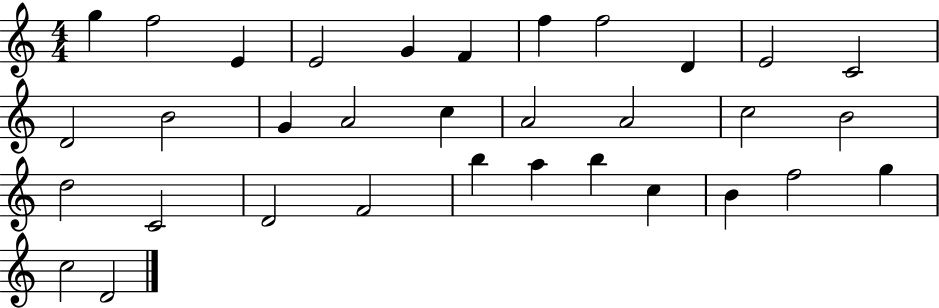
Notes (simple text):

G5/q F5/h E4/q E4/h G4/q F4/q F5/q F5/h D4/q E4/h C4/h D4/h B4/h G4/q A4/h C5/q A4/h A4/h C5/h B4/h D5/h C4/h D4/h F4/h B5/q A5/q B5/q C5/q B4/q F5/h G5/q C5/h D4/h